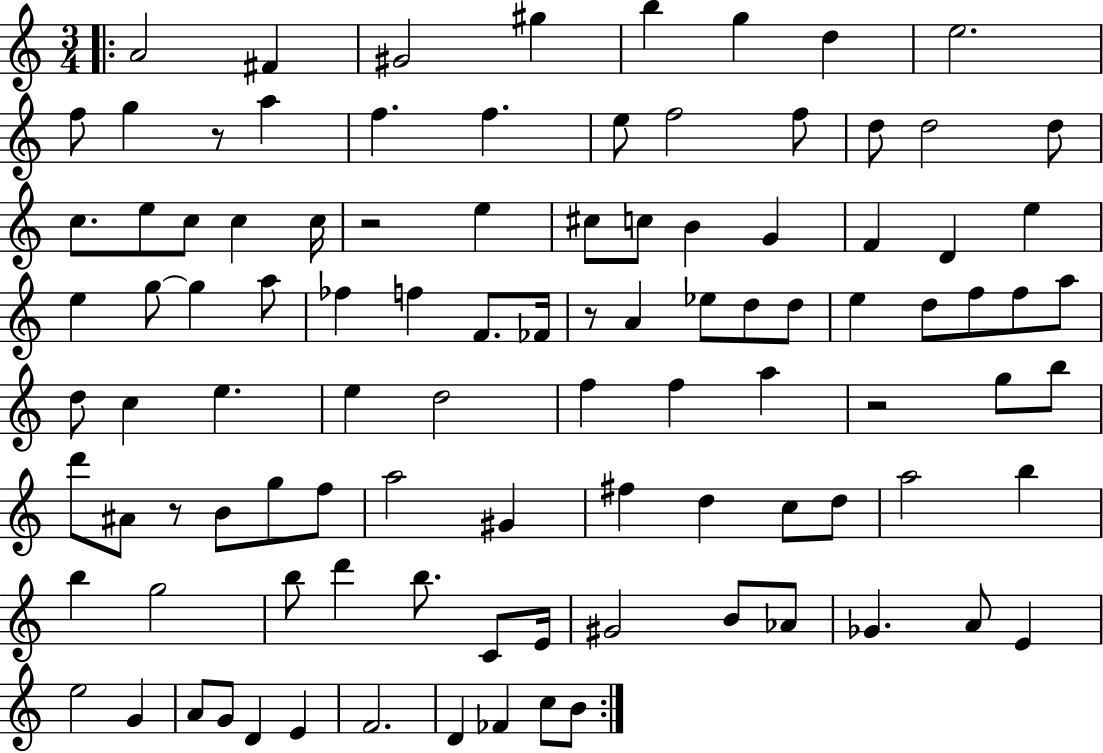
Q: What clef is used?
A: treble